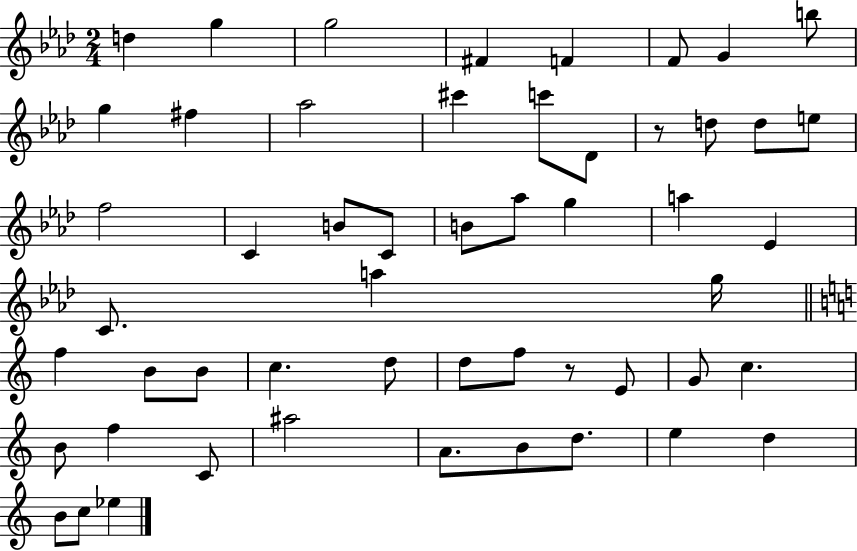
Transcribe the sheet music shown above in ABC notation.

X:1
T:
M:2/4
L:1/8
K:Ab
=d2 g2 | g4 | ^F2 =F2 | F G2 =b |
g2 ^f2 | a4 | ^c'2 =c' D | z =d =d =e |
f4 | C2 =B C | =B a g2 | =a2 E2 |
C3/2 =a2 g/2 ||
K:Am
f2 B B | c3 d | d f z E | G c3 |
B f2 C | ^a4 | A3/2 B d3/2 | e2 d2 |
B c _e2 |]